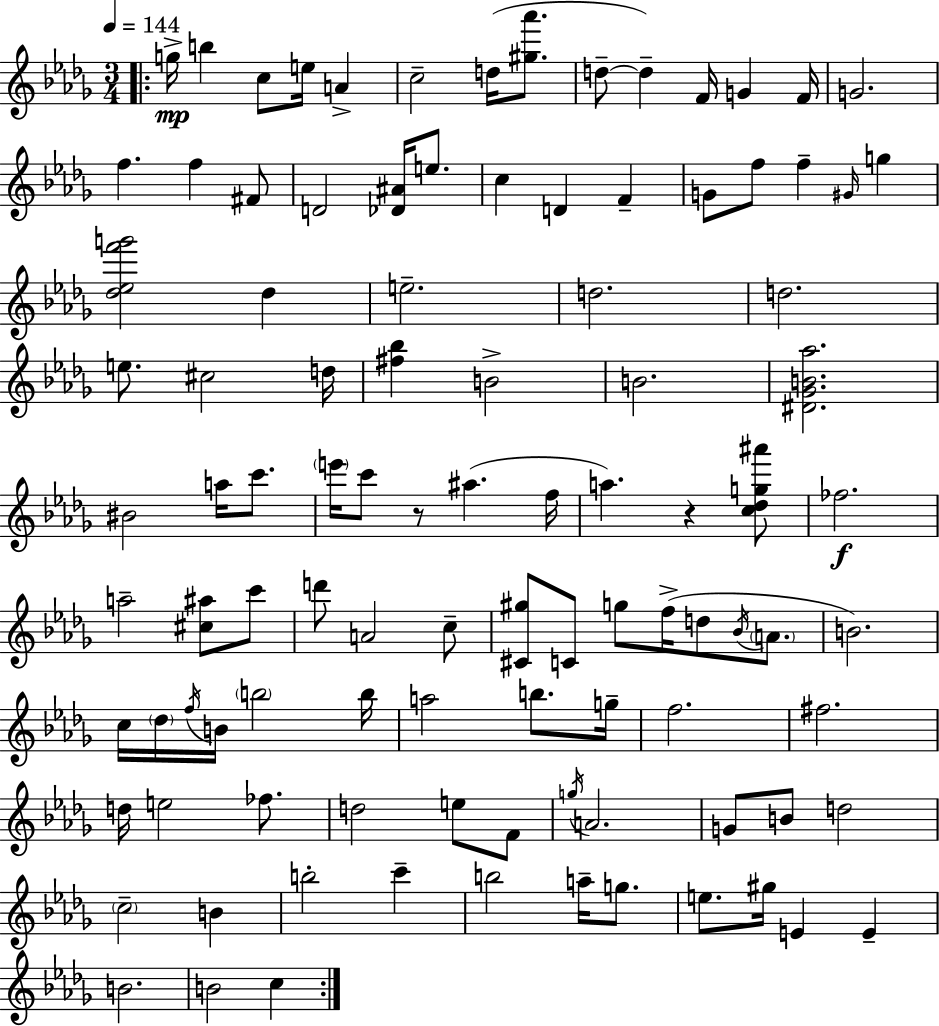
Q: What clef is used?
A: treble